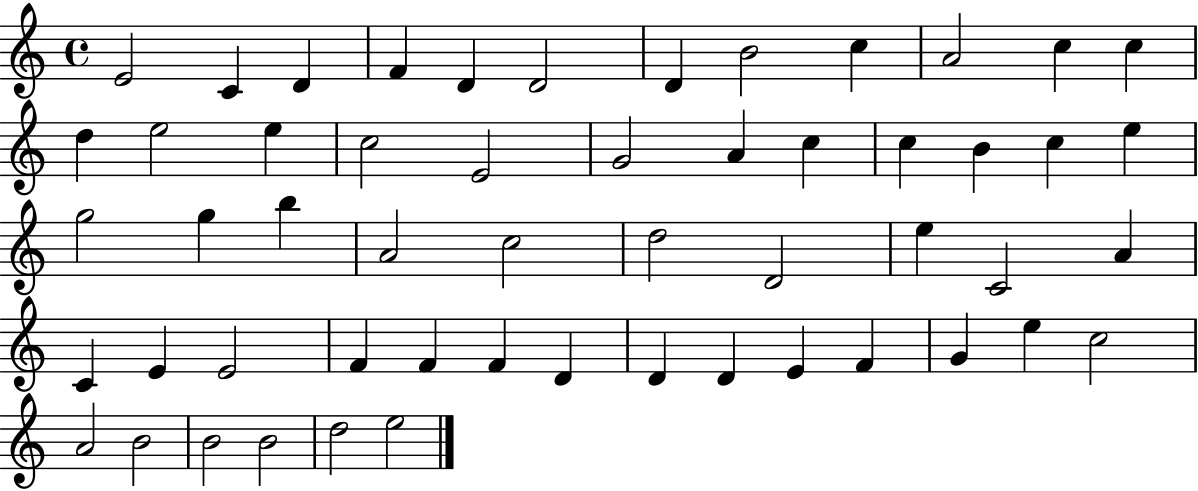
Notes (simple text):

E4/h C4/q D4/q F4/q D4/q D4/h D4/q B4/h C5/q A4/h C5/q C5/q D5/q E5/h E5/q C5/h E4/h G4/h A4/q C5/q C5/q B4/q C5/q E5/q G5/h G5/q B5/q A4/h C5/h D5/h D4/h E5/q C4/h A4/q C4/q E4/q E4/h F4/q F4/q F4/q D4/q D4/q D4/q E4/q F4/q G4/q E5/q C5/h A4/h B4/h B4/h B4/h D5/h E5/h